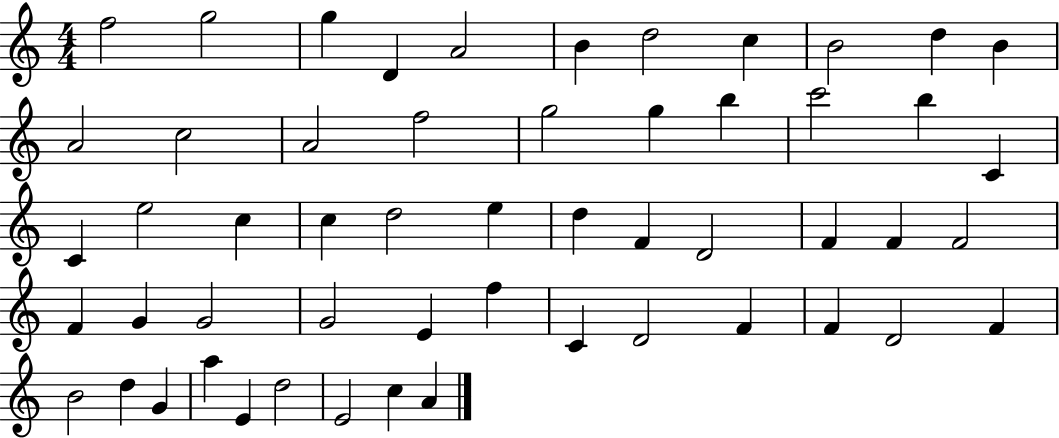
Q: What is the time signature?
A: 4/4